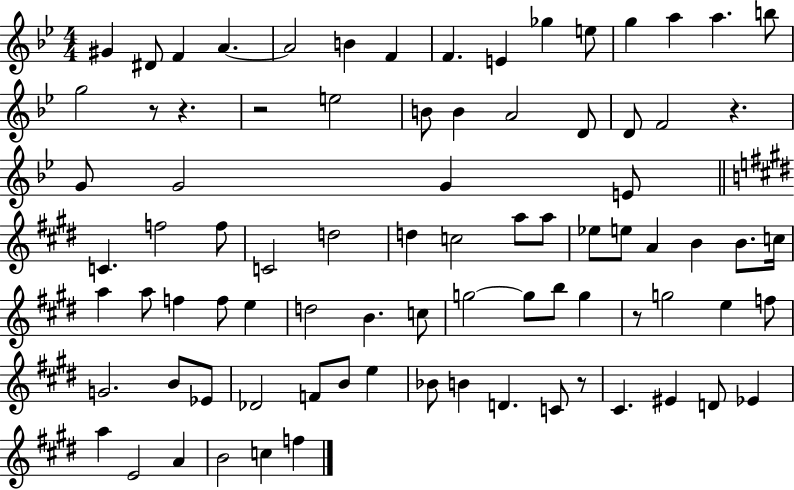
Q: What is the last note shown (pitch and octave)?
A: F5